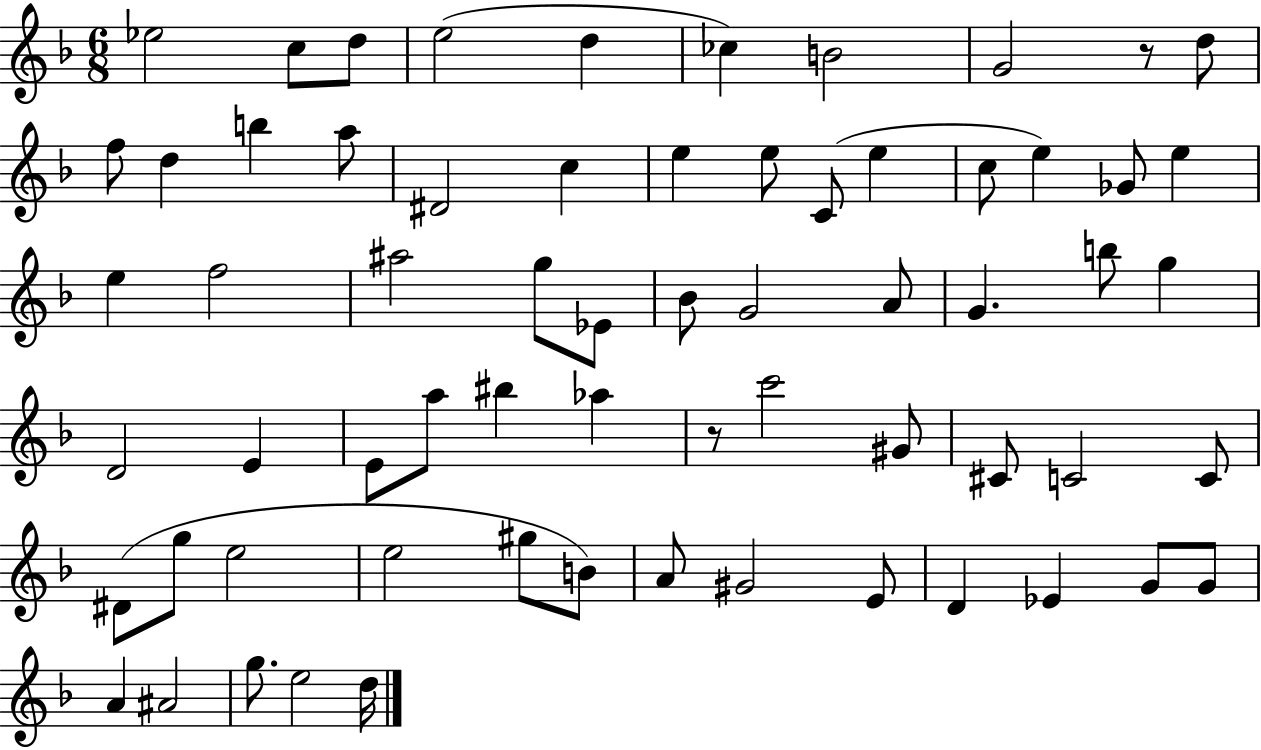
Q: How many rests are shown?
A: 2